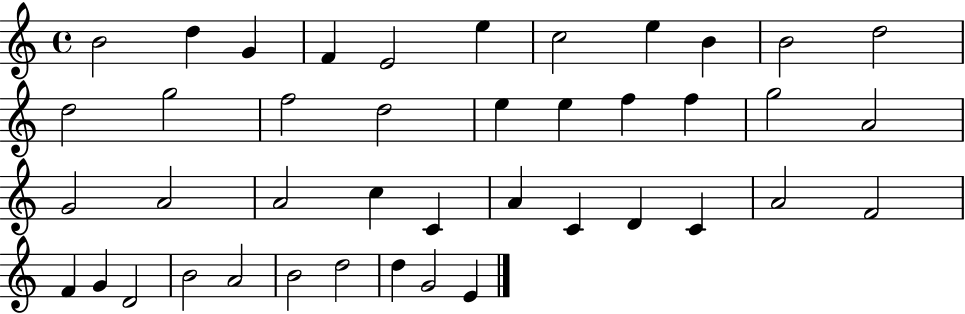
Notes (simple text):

B4/h D5/q G4/q F4/q E4/h E5/q C5/h E5/q B4/q B4/h D5/h D5/h G5/h F5/h D5/h E5/q E5/q F5/q F5/q G5/h A4/h G4/h A4/h A4/h C5/q C4/q A4/q C4/q D4/q C4/q A4/h F4/h F4/q G4/q D4/h B4/h A4/h B4/h D5/h D5/q G4/h E4/q